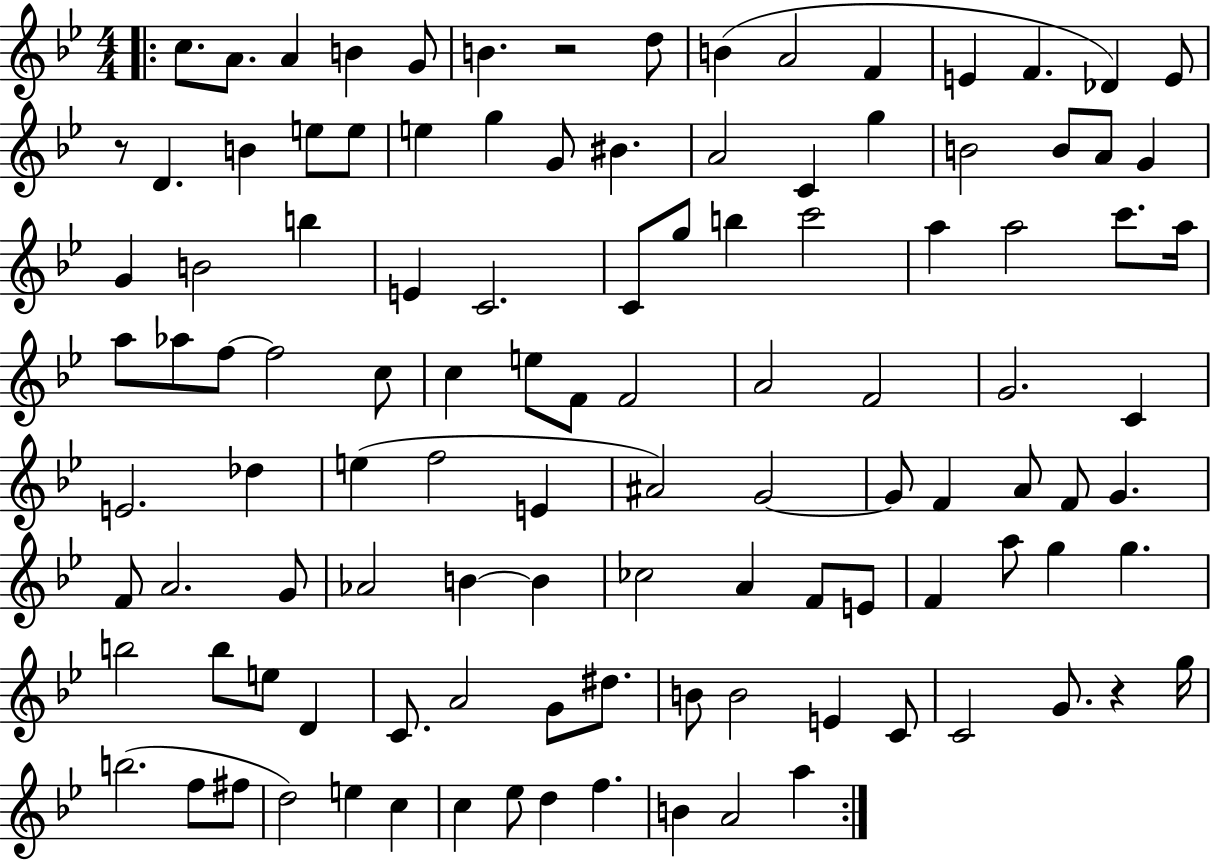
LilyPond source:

{
  \clef treble
  \numericTimeSignature
  \time 4/4
  \key bes \major
  \repeat volta 2 { \bar ".|:" c''8. a'8. a'4 b'4 g'8 | b'4. r2 d''8 | b'4( a'2 f'4 | e'4 f'4. des'4) e'8 | \break r8 d'4. b'4 e''8 e''8 | e''4 g''4 g'8 bis'4. | a'2 c'4 g''4 | b'2 b'8 a'8 g'4 | \break g'4 b'2 b''4 | e'4 c'2. | c'8 g''8 b''4 c'''2 | a''4 a''2 c'''8. a''16 | \break a''8 aes''8 f''8~ f''2 c''8 | c''4 e''8 f'8 f'2 | a'2 f'2 | g'2. c'4 | \break e'2. des''4 | e''4( f''2 e'4 | ais'2) g'2~ | g'8 f'4 a'8 f'8 g'4. | \break f'8 a'2. g'8 | aes'2 b'4~ b'4 | ces''2 a'4 f'8 e'8 | f'4 a''8 g''4 g''4. | \break b''2 b''8 e''8 d'4 | c'8. a'2 g'8 dis''8. | b'8 b'2 e'4 c'8 | c'2 g'8. r4 g''16 | \break b''2.( f''8 fis''8 | d''2) e''4 c''4 | c''4 ees''8 d''4 f''4. | b'4 a'2 a''4 | \break }
}